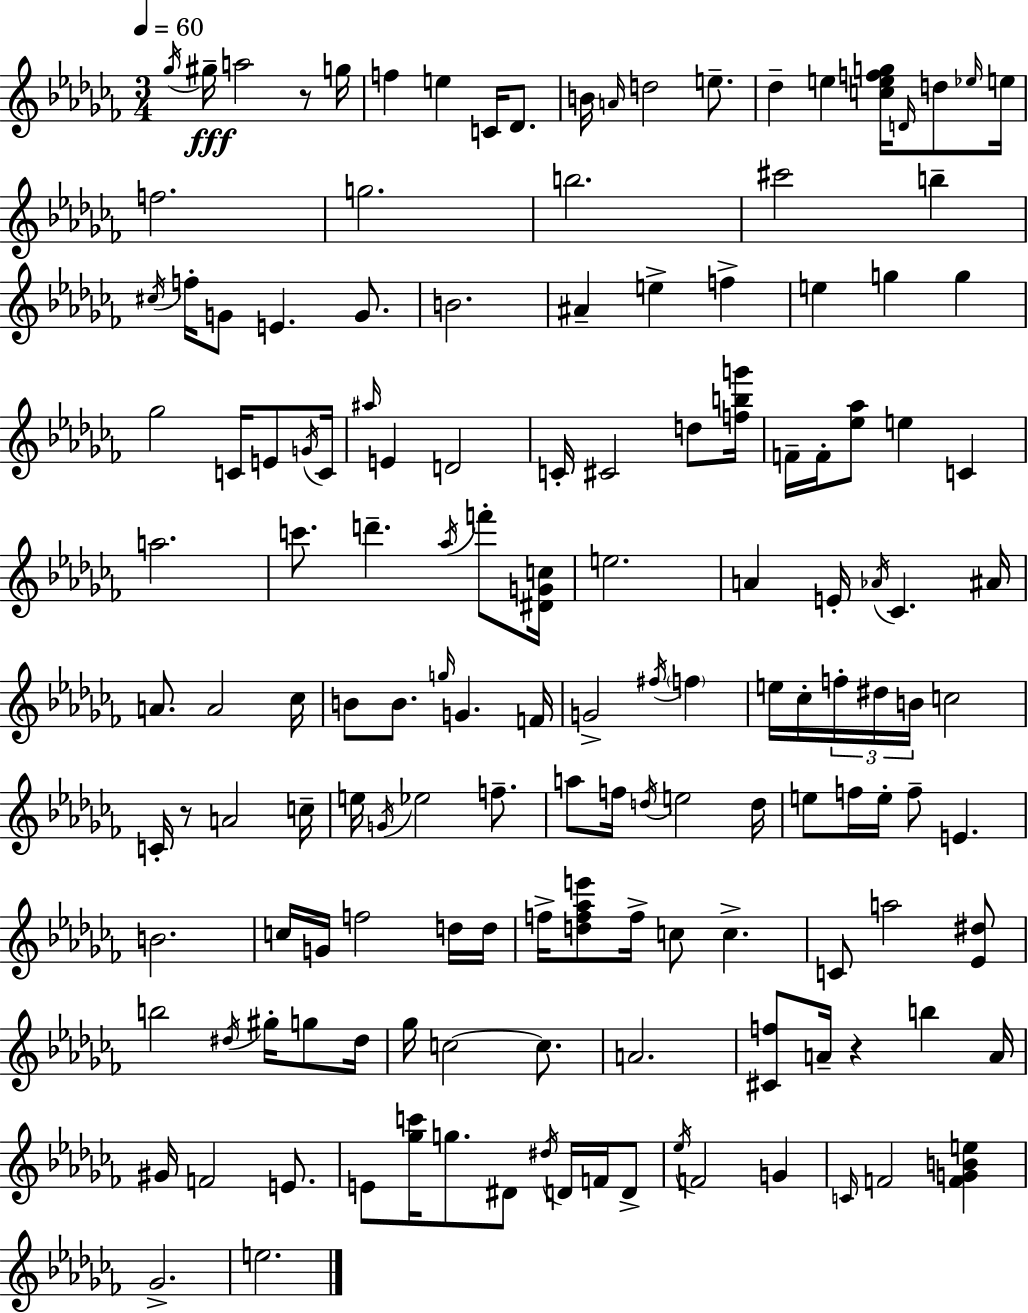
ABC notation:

X:1
T:
M:3/4
L:1/8
Q:1/4=60
K:Abm
{/g/2} !fff!!tenuto!^g/2 =a4 z =g/2 | =f2 =e2 =C/2 D3/2 | =B/2 {=A/2} =d4 !tenuto!=e3/2 | !tenuto!d2 =e2 [=c=e=f=g]/2 {=D/2} =d {_e/2} =e/2 |
=f6 | =g6 | =b6 | ^c'4 !tenuto!=b2 |
{/^c/2} .=f/2 =G =E3 =G3/2 | =B6 | !tenuto!^A2 !accent!=e2 !accent!=f2 | =e2 =g2 =g2 |
g4 =C/2 =E {/=G/2} =C/2 | {^a/2} =E2 =D4 | .=C/2 ^C4 =d [=f=b=g']/2 | !tenuto!=F/2 .=F/2 [ea] =e2 =C2 |
=a6 | =c'3/2 !tenuto!=d'3 {/a/2} .=f' [^D=G=c]/2 | =e6 | =A2 .=E/2 {/_A/2} C3 ^A/2 |
=A3/2 =A4 c/2 | =B =B3/2 {=g/2} =G3 =F/2 | !accent!=G4 {/^f/2} =f2 | =e/2 .c/2 (3.=f/2 ^d/2 =B/2 =c4 |
.=C/2 z =A4 !tenuto!=c/2 | =e/2 {/=G/2} _e4 !tenuto!=f3/2 | =a =f/2 {/=d/2} =e4 =d/2 | =e =f/2 .=e/2 !tenuto!=f =E3 |
=B6 | =c/2 =G/2 =f4 =d/2 =d/2 | !accent!=f/2 [=d=fa=e'] !accent!=f/2 =c !accent!=c3 | =C =a4 [E^d] |
=b4 {/^d/2} .^g/2 =g ^d/2 | g/2 =c4- =c3/2 | =A6 | [^C=f] !tenuto!=A/2 z2 =b2 =A/2 |
^G/2 =F4 =E3/2 | =E [g=c']/2 =g3/2 ^D {/^d/2} =D/2 =F/2 !accent!=D | {/e/2} =F4 =G2 | {=C/2} =F4 [=F=G=B=e]2 |
!accent!G6 | =e6 |]